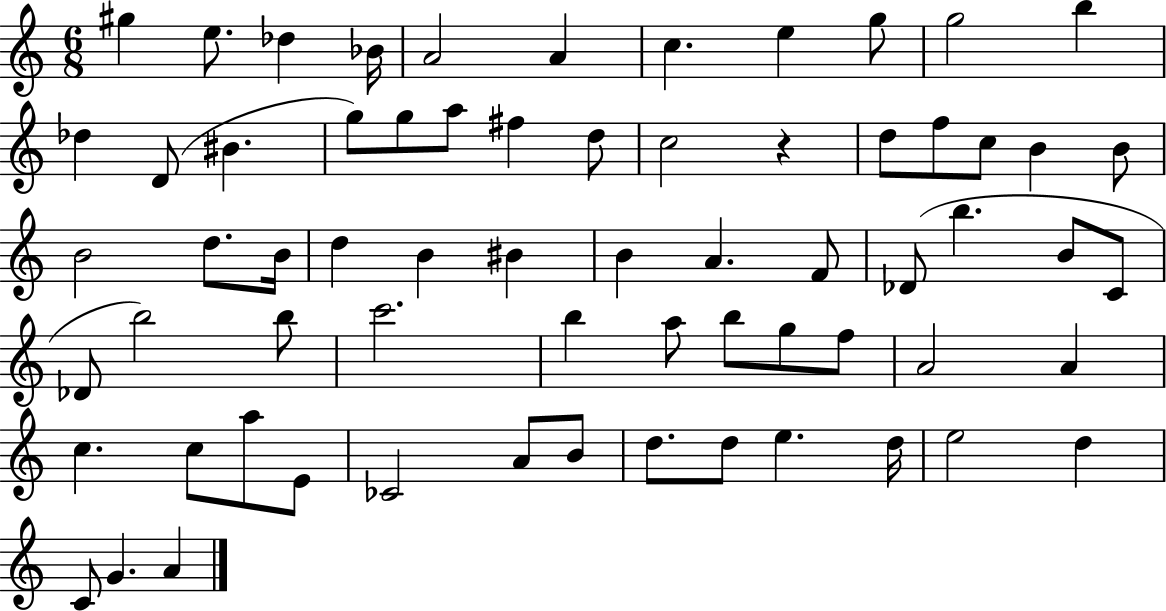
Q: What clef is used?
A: treble